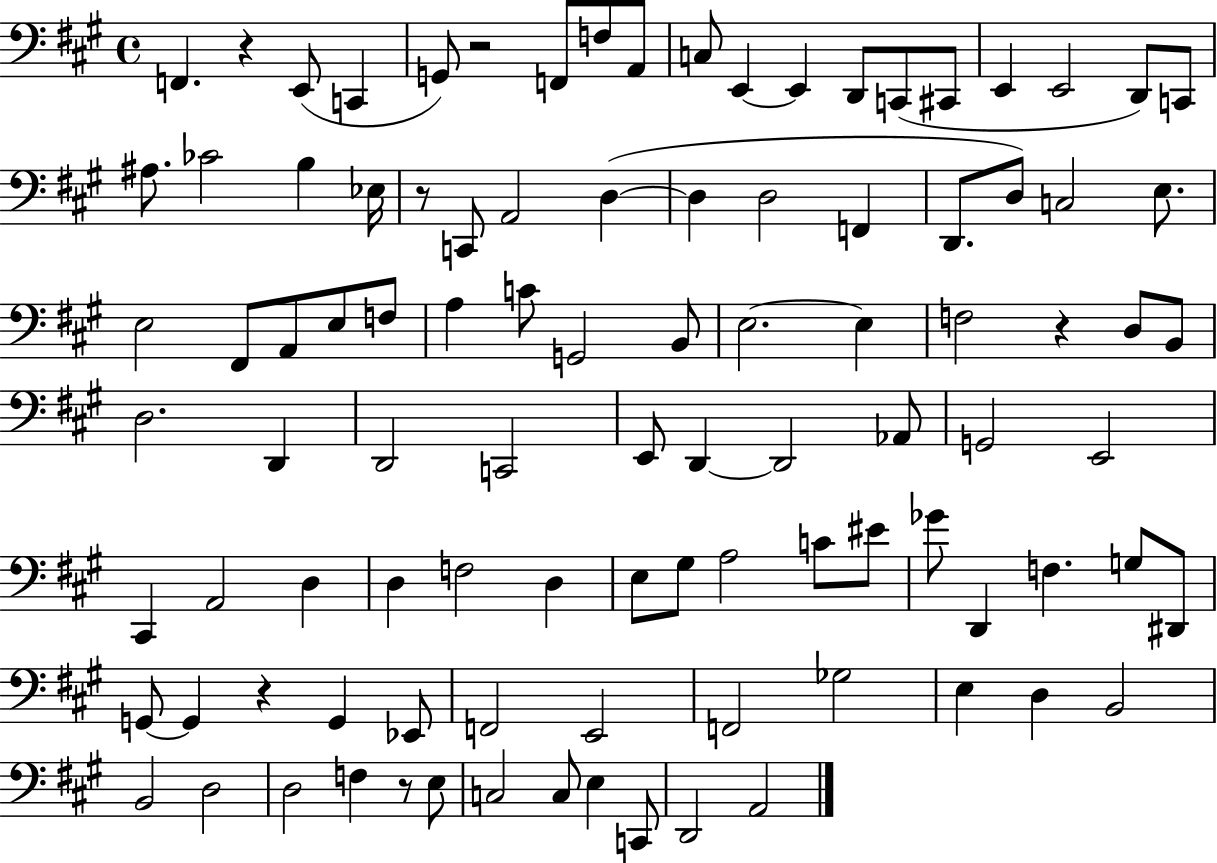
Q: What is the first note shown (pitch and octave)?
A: F2